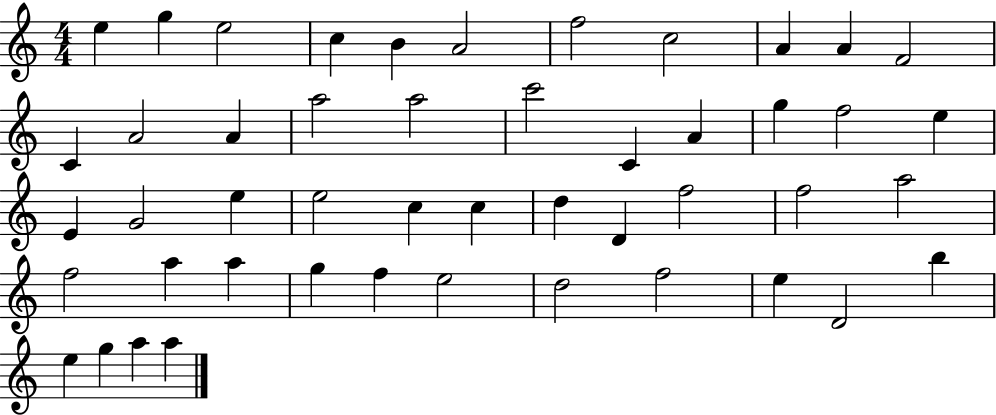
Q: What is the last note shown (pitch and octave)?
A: A5